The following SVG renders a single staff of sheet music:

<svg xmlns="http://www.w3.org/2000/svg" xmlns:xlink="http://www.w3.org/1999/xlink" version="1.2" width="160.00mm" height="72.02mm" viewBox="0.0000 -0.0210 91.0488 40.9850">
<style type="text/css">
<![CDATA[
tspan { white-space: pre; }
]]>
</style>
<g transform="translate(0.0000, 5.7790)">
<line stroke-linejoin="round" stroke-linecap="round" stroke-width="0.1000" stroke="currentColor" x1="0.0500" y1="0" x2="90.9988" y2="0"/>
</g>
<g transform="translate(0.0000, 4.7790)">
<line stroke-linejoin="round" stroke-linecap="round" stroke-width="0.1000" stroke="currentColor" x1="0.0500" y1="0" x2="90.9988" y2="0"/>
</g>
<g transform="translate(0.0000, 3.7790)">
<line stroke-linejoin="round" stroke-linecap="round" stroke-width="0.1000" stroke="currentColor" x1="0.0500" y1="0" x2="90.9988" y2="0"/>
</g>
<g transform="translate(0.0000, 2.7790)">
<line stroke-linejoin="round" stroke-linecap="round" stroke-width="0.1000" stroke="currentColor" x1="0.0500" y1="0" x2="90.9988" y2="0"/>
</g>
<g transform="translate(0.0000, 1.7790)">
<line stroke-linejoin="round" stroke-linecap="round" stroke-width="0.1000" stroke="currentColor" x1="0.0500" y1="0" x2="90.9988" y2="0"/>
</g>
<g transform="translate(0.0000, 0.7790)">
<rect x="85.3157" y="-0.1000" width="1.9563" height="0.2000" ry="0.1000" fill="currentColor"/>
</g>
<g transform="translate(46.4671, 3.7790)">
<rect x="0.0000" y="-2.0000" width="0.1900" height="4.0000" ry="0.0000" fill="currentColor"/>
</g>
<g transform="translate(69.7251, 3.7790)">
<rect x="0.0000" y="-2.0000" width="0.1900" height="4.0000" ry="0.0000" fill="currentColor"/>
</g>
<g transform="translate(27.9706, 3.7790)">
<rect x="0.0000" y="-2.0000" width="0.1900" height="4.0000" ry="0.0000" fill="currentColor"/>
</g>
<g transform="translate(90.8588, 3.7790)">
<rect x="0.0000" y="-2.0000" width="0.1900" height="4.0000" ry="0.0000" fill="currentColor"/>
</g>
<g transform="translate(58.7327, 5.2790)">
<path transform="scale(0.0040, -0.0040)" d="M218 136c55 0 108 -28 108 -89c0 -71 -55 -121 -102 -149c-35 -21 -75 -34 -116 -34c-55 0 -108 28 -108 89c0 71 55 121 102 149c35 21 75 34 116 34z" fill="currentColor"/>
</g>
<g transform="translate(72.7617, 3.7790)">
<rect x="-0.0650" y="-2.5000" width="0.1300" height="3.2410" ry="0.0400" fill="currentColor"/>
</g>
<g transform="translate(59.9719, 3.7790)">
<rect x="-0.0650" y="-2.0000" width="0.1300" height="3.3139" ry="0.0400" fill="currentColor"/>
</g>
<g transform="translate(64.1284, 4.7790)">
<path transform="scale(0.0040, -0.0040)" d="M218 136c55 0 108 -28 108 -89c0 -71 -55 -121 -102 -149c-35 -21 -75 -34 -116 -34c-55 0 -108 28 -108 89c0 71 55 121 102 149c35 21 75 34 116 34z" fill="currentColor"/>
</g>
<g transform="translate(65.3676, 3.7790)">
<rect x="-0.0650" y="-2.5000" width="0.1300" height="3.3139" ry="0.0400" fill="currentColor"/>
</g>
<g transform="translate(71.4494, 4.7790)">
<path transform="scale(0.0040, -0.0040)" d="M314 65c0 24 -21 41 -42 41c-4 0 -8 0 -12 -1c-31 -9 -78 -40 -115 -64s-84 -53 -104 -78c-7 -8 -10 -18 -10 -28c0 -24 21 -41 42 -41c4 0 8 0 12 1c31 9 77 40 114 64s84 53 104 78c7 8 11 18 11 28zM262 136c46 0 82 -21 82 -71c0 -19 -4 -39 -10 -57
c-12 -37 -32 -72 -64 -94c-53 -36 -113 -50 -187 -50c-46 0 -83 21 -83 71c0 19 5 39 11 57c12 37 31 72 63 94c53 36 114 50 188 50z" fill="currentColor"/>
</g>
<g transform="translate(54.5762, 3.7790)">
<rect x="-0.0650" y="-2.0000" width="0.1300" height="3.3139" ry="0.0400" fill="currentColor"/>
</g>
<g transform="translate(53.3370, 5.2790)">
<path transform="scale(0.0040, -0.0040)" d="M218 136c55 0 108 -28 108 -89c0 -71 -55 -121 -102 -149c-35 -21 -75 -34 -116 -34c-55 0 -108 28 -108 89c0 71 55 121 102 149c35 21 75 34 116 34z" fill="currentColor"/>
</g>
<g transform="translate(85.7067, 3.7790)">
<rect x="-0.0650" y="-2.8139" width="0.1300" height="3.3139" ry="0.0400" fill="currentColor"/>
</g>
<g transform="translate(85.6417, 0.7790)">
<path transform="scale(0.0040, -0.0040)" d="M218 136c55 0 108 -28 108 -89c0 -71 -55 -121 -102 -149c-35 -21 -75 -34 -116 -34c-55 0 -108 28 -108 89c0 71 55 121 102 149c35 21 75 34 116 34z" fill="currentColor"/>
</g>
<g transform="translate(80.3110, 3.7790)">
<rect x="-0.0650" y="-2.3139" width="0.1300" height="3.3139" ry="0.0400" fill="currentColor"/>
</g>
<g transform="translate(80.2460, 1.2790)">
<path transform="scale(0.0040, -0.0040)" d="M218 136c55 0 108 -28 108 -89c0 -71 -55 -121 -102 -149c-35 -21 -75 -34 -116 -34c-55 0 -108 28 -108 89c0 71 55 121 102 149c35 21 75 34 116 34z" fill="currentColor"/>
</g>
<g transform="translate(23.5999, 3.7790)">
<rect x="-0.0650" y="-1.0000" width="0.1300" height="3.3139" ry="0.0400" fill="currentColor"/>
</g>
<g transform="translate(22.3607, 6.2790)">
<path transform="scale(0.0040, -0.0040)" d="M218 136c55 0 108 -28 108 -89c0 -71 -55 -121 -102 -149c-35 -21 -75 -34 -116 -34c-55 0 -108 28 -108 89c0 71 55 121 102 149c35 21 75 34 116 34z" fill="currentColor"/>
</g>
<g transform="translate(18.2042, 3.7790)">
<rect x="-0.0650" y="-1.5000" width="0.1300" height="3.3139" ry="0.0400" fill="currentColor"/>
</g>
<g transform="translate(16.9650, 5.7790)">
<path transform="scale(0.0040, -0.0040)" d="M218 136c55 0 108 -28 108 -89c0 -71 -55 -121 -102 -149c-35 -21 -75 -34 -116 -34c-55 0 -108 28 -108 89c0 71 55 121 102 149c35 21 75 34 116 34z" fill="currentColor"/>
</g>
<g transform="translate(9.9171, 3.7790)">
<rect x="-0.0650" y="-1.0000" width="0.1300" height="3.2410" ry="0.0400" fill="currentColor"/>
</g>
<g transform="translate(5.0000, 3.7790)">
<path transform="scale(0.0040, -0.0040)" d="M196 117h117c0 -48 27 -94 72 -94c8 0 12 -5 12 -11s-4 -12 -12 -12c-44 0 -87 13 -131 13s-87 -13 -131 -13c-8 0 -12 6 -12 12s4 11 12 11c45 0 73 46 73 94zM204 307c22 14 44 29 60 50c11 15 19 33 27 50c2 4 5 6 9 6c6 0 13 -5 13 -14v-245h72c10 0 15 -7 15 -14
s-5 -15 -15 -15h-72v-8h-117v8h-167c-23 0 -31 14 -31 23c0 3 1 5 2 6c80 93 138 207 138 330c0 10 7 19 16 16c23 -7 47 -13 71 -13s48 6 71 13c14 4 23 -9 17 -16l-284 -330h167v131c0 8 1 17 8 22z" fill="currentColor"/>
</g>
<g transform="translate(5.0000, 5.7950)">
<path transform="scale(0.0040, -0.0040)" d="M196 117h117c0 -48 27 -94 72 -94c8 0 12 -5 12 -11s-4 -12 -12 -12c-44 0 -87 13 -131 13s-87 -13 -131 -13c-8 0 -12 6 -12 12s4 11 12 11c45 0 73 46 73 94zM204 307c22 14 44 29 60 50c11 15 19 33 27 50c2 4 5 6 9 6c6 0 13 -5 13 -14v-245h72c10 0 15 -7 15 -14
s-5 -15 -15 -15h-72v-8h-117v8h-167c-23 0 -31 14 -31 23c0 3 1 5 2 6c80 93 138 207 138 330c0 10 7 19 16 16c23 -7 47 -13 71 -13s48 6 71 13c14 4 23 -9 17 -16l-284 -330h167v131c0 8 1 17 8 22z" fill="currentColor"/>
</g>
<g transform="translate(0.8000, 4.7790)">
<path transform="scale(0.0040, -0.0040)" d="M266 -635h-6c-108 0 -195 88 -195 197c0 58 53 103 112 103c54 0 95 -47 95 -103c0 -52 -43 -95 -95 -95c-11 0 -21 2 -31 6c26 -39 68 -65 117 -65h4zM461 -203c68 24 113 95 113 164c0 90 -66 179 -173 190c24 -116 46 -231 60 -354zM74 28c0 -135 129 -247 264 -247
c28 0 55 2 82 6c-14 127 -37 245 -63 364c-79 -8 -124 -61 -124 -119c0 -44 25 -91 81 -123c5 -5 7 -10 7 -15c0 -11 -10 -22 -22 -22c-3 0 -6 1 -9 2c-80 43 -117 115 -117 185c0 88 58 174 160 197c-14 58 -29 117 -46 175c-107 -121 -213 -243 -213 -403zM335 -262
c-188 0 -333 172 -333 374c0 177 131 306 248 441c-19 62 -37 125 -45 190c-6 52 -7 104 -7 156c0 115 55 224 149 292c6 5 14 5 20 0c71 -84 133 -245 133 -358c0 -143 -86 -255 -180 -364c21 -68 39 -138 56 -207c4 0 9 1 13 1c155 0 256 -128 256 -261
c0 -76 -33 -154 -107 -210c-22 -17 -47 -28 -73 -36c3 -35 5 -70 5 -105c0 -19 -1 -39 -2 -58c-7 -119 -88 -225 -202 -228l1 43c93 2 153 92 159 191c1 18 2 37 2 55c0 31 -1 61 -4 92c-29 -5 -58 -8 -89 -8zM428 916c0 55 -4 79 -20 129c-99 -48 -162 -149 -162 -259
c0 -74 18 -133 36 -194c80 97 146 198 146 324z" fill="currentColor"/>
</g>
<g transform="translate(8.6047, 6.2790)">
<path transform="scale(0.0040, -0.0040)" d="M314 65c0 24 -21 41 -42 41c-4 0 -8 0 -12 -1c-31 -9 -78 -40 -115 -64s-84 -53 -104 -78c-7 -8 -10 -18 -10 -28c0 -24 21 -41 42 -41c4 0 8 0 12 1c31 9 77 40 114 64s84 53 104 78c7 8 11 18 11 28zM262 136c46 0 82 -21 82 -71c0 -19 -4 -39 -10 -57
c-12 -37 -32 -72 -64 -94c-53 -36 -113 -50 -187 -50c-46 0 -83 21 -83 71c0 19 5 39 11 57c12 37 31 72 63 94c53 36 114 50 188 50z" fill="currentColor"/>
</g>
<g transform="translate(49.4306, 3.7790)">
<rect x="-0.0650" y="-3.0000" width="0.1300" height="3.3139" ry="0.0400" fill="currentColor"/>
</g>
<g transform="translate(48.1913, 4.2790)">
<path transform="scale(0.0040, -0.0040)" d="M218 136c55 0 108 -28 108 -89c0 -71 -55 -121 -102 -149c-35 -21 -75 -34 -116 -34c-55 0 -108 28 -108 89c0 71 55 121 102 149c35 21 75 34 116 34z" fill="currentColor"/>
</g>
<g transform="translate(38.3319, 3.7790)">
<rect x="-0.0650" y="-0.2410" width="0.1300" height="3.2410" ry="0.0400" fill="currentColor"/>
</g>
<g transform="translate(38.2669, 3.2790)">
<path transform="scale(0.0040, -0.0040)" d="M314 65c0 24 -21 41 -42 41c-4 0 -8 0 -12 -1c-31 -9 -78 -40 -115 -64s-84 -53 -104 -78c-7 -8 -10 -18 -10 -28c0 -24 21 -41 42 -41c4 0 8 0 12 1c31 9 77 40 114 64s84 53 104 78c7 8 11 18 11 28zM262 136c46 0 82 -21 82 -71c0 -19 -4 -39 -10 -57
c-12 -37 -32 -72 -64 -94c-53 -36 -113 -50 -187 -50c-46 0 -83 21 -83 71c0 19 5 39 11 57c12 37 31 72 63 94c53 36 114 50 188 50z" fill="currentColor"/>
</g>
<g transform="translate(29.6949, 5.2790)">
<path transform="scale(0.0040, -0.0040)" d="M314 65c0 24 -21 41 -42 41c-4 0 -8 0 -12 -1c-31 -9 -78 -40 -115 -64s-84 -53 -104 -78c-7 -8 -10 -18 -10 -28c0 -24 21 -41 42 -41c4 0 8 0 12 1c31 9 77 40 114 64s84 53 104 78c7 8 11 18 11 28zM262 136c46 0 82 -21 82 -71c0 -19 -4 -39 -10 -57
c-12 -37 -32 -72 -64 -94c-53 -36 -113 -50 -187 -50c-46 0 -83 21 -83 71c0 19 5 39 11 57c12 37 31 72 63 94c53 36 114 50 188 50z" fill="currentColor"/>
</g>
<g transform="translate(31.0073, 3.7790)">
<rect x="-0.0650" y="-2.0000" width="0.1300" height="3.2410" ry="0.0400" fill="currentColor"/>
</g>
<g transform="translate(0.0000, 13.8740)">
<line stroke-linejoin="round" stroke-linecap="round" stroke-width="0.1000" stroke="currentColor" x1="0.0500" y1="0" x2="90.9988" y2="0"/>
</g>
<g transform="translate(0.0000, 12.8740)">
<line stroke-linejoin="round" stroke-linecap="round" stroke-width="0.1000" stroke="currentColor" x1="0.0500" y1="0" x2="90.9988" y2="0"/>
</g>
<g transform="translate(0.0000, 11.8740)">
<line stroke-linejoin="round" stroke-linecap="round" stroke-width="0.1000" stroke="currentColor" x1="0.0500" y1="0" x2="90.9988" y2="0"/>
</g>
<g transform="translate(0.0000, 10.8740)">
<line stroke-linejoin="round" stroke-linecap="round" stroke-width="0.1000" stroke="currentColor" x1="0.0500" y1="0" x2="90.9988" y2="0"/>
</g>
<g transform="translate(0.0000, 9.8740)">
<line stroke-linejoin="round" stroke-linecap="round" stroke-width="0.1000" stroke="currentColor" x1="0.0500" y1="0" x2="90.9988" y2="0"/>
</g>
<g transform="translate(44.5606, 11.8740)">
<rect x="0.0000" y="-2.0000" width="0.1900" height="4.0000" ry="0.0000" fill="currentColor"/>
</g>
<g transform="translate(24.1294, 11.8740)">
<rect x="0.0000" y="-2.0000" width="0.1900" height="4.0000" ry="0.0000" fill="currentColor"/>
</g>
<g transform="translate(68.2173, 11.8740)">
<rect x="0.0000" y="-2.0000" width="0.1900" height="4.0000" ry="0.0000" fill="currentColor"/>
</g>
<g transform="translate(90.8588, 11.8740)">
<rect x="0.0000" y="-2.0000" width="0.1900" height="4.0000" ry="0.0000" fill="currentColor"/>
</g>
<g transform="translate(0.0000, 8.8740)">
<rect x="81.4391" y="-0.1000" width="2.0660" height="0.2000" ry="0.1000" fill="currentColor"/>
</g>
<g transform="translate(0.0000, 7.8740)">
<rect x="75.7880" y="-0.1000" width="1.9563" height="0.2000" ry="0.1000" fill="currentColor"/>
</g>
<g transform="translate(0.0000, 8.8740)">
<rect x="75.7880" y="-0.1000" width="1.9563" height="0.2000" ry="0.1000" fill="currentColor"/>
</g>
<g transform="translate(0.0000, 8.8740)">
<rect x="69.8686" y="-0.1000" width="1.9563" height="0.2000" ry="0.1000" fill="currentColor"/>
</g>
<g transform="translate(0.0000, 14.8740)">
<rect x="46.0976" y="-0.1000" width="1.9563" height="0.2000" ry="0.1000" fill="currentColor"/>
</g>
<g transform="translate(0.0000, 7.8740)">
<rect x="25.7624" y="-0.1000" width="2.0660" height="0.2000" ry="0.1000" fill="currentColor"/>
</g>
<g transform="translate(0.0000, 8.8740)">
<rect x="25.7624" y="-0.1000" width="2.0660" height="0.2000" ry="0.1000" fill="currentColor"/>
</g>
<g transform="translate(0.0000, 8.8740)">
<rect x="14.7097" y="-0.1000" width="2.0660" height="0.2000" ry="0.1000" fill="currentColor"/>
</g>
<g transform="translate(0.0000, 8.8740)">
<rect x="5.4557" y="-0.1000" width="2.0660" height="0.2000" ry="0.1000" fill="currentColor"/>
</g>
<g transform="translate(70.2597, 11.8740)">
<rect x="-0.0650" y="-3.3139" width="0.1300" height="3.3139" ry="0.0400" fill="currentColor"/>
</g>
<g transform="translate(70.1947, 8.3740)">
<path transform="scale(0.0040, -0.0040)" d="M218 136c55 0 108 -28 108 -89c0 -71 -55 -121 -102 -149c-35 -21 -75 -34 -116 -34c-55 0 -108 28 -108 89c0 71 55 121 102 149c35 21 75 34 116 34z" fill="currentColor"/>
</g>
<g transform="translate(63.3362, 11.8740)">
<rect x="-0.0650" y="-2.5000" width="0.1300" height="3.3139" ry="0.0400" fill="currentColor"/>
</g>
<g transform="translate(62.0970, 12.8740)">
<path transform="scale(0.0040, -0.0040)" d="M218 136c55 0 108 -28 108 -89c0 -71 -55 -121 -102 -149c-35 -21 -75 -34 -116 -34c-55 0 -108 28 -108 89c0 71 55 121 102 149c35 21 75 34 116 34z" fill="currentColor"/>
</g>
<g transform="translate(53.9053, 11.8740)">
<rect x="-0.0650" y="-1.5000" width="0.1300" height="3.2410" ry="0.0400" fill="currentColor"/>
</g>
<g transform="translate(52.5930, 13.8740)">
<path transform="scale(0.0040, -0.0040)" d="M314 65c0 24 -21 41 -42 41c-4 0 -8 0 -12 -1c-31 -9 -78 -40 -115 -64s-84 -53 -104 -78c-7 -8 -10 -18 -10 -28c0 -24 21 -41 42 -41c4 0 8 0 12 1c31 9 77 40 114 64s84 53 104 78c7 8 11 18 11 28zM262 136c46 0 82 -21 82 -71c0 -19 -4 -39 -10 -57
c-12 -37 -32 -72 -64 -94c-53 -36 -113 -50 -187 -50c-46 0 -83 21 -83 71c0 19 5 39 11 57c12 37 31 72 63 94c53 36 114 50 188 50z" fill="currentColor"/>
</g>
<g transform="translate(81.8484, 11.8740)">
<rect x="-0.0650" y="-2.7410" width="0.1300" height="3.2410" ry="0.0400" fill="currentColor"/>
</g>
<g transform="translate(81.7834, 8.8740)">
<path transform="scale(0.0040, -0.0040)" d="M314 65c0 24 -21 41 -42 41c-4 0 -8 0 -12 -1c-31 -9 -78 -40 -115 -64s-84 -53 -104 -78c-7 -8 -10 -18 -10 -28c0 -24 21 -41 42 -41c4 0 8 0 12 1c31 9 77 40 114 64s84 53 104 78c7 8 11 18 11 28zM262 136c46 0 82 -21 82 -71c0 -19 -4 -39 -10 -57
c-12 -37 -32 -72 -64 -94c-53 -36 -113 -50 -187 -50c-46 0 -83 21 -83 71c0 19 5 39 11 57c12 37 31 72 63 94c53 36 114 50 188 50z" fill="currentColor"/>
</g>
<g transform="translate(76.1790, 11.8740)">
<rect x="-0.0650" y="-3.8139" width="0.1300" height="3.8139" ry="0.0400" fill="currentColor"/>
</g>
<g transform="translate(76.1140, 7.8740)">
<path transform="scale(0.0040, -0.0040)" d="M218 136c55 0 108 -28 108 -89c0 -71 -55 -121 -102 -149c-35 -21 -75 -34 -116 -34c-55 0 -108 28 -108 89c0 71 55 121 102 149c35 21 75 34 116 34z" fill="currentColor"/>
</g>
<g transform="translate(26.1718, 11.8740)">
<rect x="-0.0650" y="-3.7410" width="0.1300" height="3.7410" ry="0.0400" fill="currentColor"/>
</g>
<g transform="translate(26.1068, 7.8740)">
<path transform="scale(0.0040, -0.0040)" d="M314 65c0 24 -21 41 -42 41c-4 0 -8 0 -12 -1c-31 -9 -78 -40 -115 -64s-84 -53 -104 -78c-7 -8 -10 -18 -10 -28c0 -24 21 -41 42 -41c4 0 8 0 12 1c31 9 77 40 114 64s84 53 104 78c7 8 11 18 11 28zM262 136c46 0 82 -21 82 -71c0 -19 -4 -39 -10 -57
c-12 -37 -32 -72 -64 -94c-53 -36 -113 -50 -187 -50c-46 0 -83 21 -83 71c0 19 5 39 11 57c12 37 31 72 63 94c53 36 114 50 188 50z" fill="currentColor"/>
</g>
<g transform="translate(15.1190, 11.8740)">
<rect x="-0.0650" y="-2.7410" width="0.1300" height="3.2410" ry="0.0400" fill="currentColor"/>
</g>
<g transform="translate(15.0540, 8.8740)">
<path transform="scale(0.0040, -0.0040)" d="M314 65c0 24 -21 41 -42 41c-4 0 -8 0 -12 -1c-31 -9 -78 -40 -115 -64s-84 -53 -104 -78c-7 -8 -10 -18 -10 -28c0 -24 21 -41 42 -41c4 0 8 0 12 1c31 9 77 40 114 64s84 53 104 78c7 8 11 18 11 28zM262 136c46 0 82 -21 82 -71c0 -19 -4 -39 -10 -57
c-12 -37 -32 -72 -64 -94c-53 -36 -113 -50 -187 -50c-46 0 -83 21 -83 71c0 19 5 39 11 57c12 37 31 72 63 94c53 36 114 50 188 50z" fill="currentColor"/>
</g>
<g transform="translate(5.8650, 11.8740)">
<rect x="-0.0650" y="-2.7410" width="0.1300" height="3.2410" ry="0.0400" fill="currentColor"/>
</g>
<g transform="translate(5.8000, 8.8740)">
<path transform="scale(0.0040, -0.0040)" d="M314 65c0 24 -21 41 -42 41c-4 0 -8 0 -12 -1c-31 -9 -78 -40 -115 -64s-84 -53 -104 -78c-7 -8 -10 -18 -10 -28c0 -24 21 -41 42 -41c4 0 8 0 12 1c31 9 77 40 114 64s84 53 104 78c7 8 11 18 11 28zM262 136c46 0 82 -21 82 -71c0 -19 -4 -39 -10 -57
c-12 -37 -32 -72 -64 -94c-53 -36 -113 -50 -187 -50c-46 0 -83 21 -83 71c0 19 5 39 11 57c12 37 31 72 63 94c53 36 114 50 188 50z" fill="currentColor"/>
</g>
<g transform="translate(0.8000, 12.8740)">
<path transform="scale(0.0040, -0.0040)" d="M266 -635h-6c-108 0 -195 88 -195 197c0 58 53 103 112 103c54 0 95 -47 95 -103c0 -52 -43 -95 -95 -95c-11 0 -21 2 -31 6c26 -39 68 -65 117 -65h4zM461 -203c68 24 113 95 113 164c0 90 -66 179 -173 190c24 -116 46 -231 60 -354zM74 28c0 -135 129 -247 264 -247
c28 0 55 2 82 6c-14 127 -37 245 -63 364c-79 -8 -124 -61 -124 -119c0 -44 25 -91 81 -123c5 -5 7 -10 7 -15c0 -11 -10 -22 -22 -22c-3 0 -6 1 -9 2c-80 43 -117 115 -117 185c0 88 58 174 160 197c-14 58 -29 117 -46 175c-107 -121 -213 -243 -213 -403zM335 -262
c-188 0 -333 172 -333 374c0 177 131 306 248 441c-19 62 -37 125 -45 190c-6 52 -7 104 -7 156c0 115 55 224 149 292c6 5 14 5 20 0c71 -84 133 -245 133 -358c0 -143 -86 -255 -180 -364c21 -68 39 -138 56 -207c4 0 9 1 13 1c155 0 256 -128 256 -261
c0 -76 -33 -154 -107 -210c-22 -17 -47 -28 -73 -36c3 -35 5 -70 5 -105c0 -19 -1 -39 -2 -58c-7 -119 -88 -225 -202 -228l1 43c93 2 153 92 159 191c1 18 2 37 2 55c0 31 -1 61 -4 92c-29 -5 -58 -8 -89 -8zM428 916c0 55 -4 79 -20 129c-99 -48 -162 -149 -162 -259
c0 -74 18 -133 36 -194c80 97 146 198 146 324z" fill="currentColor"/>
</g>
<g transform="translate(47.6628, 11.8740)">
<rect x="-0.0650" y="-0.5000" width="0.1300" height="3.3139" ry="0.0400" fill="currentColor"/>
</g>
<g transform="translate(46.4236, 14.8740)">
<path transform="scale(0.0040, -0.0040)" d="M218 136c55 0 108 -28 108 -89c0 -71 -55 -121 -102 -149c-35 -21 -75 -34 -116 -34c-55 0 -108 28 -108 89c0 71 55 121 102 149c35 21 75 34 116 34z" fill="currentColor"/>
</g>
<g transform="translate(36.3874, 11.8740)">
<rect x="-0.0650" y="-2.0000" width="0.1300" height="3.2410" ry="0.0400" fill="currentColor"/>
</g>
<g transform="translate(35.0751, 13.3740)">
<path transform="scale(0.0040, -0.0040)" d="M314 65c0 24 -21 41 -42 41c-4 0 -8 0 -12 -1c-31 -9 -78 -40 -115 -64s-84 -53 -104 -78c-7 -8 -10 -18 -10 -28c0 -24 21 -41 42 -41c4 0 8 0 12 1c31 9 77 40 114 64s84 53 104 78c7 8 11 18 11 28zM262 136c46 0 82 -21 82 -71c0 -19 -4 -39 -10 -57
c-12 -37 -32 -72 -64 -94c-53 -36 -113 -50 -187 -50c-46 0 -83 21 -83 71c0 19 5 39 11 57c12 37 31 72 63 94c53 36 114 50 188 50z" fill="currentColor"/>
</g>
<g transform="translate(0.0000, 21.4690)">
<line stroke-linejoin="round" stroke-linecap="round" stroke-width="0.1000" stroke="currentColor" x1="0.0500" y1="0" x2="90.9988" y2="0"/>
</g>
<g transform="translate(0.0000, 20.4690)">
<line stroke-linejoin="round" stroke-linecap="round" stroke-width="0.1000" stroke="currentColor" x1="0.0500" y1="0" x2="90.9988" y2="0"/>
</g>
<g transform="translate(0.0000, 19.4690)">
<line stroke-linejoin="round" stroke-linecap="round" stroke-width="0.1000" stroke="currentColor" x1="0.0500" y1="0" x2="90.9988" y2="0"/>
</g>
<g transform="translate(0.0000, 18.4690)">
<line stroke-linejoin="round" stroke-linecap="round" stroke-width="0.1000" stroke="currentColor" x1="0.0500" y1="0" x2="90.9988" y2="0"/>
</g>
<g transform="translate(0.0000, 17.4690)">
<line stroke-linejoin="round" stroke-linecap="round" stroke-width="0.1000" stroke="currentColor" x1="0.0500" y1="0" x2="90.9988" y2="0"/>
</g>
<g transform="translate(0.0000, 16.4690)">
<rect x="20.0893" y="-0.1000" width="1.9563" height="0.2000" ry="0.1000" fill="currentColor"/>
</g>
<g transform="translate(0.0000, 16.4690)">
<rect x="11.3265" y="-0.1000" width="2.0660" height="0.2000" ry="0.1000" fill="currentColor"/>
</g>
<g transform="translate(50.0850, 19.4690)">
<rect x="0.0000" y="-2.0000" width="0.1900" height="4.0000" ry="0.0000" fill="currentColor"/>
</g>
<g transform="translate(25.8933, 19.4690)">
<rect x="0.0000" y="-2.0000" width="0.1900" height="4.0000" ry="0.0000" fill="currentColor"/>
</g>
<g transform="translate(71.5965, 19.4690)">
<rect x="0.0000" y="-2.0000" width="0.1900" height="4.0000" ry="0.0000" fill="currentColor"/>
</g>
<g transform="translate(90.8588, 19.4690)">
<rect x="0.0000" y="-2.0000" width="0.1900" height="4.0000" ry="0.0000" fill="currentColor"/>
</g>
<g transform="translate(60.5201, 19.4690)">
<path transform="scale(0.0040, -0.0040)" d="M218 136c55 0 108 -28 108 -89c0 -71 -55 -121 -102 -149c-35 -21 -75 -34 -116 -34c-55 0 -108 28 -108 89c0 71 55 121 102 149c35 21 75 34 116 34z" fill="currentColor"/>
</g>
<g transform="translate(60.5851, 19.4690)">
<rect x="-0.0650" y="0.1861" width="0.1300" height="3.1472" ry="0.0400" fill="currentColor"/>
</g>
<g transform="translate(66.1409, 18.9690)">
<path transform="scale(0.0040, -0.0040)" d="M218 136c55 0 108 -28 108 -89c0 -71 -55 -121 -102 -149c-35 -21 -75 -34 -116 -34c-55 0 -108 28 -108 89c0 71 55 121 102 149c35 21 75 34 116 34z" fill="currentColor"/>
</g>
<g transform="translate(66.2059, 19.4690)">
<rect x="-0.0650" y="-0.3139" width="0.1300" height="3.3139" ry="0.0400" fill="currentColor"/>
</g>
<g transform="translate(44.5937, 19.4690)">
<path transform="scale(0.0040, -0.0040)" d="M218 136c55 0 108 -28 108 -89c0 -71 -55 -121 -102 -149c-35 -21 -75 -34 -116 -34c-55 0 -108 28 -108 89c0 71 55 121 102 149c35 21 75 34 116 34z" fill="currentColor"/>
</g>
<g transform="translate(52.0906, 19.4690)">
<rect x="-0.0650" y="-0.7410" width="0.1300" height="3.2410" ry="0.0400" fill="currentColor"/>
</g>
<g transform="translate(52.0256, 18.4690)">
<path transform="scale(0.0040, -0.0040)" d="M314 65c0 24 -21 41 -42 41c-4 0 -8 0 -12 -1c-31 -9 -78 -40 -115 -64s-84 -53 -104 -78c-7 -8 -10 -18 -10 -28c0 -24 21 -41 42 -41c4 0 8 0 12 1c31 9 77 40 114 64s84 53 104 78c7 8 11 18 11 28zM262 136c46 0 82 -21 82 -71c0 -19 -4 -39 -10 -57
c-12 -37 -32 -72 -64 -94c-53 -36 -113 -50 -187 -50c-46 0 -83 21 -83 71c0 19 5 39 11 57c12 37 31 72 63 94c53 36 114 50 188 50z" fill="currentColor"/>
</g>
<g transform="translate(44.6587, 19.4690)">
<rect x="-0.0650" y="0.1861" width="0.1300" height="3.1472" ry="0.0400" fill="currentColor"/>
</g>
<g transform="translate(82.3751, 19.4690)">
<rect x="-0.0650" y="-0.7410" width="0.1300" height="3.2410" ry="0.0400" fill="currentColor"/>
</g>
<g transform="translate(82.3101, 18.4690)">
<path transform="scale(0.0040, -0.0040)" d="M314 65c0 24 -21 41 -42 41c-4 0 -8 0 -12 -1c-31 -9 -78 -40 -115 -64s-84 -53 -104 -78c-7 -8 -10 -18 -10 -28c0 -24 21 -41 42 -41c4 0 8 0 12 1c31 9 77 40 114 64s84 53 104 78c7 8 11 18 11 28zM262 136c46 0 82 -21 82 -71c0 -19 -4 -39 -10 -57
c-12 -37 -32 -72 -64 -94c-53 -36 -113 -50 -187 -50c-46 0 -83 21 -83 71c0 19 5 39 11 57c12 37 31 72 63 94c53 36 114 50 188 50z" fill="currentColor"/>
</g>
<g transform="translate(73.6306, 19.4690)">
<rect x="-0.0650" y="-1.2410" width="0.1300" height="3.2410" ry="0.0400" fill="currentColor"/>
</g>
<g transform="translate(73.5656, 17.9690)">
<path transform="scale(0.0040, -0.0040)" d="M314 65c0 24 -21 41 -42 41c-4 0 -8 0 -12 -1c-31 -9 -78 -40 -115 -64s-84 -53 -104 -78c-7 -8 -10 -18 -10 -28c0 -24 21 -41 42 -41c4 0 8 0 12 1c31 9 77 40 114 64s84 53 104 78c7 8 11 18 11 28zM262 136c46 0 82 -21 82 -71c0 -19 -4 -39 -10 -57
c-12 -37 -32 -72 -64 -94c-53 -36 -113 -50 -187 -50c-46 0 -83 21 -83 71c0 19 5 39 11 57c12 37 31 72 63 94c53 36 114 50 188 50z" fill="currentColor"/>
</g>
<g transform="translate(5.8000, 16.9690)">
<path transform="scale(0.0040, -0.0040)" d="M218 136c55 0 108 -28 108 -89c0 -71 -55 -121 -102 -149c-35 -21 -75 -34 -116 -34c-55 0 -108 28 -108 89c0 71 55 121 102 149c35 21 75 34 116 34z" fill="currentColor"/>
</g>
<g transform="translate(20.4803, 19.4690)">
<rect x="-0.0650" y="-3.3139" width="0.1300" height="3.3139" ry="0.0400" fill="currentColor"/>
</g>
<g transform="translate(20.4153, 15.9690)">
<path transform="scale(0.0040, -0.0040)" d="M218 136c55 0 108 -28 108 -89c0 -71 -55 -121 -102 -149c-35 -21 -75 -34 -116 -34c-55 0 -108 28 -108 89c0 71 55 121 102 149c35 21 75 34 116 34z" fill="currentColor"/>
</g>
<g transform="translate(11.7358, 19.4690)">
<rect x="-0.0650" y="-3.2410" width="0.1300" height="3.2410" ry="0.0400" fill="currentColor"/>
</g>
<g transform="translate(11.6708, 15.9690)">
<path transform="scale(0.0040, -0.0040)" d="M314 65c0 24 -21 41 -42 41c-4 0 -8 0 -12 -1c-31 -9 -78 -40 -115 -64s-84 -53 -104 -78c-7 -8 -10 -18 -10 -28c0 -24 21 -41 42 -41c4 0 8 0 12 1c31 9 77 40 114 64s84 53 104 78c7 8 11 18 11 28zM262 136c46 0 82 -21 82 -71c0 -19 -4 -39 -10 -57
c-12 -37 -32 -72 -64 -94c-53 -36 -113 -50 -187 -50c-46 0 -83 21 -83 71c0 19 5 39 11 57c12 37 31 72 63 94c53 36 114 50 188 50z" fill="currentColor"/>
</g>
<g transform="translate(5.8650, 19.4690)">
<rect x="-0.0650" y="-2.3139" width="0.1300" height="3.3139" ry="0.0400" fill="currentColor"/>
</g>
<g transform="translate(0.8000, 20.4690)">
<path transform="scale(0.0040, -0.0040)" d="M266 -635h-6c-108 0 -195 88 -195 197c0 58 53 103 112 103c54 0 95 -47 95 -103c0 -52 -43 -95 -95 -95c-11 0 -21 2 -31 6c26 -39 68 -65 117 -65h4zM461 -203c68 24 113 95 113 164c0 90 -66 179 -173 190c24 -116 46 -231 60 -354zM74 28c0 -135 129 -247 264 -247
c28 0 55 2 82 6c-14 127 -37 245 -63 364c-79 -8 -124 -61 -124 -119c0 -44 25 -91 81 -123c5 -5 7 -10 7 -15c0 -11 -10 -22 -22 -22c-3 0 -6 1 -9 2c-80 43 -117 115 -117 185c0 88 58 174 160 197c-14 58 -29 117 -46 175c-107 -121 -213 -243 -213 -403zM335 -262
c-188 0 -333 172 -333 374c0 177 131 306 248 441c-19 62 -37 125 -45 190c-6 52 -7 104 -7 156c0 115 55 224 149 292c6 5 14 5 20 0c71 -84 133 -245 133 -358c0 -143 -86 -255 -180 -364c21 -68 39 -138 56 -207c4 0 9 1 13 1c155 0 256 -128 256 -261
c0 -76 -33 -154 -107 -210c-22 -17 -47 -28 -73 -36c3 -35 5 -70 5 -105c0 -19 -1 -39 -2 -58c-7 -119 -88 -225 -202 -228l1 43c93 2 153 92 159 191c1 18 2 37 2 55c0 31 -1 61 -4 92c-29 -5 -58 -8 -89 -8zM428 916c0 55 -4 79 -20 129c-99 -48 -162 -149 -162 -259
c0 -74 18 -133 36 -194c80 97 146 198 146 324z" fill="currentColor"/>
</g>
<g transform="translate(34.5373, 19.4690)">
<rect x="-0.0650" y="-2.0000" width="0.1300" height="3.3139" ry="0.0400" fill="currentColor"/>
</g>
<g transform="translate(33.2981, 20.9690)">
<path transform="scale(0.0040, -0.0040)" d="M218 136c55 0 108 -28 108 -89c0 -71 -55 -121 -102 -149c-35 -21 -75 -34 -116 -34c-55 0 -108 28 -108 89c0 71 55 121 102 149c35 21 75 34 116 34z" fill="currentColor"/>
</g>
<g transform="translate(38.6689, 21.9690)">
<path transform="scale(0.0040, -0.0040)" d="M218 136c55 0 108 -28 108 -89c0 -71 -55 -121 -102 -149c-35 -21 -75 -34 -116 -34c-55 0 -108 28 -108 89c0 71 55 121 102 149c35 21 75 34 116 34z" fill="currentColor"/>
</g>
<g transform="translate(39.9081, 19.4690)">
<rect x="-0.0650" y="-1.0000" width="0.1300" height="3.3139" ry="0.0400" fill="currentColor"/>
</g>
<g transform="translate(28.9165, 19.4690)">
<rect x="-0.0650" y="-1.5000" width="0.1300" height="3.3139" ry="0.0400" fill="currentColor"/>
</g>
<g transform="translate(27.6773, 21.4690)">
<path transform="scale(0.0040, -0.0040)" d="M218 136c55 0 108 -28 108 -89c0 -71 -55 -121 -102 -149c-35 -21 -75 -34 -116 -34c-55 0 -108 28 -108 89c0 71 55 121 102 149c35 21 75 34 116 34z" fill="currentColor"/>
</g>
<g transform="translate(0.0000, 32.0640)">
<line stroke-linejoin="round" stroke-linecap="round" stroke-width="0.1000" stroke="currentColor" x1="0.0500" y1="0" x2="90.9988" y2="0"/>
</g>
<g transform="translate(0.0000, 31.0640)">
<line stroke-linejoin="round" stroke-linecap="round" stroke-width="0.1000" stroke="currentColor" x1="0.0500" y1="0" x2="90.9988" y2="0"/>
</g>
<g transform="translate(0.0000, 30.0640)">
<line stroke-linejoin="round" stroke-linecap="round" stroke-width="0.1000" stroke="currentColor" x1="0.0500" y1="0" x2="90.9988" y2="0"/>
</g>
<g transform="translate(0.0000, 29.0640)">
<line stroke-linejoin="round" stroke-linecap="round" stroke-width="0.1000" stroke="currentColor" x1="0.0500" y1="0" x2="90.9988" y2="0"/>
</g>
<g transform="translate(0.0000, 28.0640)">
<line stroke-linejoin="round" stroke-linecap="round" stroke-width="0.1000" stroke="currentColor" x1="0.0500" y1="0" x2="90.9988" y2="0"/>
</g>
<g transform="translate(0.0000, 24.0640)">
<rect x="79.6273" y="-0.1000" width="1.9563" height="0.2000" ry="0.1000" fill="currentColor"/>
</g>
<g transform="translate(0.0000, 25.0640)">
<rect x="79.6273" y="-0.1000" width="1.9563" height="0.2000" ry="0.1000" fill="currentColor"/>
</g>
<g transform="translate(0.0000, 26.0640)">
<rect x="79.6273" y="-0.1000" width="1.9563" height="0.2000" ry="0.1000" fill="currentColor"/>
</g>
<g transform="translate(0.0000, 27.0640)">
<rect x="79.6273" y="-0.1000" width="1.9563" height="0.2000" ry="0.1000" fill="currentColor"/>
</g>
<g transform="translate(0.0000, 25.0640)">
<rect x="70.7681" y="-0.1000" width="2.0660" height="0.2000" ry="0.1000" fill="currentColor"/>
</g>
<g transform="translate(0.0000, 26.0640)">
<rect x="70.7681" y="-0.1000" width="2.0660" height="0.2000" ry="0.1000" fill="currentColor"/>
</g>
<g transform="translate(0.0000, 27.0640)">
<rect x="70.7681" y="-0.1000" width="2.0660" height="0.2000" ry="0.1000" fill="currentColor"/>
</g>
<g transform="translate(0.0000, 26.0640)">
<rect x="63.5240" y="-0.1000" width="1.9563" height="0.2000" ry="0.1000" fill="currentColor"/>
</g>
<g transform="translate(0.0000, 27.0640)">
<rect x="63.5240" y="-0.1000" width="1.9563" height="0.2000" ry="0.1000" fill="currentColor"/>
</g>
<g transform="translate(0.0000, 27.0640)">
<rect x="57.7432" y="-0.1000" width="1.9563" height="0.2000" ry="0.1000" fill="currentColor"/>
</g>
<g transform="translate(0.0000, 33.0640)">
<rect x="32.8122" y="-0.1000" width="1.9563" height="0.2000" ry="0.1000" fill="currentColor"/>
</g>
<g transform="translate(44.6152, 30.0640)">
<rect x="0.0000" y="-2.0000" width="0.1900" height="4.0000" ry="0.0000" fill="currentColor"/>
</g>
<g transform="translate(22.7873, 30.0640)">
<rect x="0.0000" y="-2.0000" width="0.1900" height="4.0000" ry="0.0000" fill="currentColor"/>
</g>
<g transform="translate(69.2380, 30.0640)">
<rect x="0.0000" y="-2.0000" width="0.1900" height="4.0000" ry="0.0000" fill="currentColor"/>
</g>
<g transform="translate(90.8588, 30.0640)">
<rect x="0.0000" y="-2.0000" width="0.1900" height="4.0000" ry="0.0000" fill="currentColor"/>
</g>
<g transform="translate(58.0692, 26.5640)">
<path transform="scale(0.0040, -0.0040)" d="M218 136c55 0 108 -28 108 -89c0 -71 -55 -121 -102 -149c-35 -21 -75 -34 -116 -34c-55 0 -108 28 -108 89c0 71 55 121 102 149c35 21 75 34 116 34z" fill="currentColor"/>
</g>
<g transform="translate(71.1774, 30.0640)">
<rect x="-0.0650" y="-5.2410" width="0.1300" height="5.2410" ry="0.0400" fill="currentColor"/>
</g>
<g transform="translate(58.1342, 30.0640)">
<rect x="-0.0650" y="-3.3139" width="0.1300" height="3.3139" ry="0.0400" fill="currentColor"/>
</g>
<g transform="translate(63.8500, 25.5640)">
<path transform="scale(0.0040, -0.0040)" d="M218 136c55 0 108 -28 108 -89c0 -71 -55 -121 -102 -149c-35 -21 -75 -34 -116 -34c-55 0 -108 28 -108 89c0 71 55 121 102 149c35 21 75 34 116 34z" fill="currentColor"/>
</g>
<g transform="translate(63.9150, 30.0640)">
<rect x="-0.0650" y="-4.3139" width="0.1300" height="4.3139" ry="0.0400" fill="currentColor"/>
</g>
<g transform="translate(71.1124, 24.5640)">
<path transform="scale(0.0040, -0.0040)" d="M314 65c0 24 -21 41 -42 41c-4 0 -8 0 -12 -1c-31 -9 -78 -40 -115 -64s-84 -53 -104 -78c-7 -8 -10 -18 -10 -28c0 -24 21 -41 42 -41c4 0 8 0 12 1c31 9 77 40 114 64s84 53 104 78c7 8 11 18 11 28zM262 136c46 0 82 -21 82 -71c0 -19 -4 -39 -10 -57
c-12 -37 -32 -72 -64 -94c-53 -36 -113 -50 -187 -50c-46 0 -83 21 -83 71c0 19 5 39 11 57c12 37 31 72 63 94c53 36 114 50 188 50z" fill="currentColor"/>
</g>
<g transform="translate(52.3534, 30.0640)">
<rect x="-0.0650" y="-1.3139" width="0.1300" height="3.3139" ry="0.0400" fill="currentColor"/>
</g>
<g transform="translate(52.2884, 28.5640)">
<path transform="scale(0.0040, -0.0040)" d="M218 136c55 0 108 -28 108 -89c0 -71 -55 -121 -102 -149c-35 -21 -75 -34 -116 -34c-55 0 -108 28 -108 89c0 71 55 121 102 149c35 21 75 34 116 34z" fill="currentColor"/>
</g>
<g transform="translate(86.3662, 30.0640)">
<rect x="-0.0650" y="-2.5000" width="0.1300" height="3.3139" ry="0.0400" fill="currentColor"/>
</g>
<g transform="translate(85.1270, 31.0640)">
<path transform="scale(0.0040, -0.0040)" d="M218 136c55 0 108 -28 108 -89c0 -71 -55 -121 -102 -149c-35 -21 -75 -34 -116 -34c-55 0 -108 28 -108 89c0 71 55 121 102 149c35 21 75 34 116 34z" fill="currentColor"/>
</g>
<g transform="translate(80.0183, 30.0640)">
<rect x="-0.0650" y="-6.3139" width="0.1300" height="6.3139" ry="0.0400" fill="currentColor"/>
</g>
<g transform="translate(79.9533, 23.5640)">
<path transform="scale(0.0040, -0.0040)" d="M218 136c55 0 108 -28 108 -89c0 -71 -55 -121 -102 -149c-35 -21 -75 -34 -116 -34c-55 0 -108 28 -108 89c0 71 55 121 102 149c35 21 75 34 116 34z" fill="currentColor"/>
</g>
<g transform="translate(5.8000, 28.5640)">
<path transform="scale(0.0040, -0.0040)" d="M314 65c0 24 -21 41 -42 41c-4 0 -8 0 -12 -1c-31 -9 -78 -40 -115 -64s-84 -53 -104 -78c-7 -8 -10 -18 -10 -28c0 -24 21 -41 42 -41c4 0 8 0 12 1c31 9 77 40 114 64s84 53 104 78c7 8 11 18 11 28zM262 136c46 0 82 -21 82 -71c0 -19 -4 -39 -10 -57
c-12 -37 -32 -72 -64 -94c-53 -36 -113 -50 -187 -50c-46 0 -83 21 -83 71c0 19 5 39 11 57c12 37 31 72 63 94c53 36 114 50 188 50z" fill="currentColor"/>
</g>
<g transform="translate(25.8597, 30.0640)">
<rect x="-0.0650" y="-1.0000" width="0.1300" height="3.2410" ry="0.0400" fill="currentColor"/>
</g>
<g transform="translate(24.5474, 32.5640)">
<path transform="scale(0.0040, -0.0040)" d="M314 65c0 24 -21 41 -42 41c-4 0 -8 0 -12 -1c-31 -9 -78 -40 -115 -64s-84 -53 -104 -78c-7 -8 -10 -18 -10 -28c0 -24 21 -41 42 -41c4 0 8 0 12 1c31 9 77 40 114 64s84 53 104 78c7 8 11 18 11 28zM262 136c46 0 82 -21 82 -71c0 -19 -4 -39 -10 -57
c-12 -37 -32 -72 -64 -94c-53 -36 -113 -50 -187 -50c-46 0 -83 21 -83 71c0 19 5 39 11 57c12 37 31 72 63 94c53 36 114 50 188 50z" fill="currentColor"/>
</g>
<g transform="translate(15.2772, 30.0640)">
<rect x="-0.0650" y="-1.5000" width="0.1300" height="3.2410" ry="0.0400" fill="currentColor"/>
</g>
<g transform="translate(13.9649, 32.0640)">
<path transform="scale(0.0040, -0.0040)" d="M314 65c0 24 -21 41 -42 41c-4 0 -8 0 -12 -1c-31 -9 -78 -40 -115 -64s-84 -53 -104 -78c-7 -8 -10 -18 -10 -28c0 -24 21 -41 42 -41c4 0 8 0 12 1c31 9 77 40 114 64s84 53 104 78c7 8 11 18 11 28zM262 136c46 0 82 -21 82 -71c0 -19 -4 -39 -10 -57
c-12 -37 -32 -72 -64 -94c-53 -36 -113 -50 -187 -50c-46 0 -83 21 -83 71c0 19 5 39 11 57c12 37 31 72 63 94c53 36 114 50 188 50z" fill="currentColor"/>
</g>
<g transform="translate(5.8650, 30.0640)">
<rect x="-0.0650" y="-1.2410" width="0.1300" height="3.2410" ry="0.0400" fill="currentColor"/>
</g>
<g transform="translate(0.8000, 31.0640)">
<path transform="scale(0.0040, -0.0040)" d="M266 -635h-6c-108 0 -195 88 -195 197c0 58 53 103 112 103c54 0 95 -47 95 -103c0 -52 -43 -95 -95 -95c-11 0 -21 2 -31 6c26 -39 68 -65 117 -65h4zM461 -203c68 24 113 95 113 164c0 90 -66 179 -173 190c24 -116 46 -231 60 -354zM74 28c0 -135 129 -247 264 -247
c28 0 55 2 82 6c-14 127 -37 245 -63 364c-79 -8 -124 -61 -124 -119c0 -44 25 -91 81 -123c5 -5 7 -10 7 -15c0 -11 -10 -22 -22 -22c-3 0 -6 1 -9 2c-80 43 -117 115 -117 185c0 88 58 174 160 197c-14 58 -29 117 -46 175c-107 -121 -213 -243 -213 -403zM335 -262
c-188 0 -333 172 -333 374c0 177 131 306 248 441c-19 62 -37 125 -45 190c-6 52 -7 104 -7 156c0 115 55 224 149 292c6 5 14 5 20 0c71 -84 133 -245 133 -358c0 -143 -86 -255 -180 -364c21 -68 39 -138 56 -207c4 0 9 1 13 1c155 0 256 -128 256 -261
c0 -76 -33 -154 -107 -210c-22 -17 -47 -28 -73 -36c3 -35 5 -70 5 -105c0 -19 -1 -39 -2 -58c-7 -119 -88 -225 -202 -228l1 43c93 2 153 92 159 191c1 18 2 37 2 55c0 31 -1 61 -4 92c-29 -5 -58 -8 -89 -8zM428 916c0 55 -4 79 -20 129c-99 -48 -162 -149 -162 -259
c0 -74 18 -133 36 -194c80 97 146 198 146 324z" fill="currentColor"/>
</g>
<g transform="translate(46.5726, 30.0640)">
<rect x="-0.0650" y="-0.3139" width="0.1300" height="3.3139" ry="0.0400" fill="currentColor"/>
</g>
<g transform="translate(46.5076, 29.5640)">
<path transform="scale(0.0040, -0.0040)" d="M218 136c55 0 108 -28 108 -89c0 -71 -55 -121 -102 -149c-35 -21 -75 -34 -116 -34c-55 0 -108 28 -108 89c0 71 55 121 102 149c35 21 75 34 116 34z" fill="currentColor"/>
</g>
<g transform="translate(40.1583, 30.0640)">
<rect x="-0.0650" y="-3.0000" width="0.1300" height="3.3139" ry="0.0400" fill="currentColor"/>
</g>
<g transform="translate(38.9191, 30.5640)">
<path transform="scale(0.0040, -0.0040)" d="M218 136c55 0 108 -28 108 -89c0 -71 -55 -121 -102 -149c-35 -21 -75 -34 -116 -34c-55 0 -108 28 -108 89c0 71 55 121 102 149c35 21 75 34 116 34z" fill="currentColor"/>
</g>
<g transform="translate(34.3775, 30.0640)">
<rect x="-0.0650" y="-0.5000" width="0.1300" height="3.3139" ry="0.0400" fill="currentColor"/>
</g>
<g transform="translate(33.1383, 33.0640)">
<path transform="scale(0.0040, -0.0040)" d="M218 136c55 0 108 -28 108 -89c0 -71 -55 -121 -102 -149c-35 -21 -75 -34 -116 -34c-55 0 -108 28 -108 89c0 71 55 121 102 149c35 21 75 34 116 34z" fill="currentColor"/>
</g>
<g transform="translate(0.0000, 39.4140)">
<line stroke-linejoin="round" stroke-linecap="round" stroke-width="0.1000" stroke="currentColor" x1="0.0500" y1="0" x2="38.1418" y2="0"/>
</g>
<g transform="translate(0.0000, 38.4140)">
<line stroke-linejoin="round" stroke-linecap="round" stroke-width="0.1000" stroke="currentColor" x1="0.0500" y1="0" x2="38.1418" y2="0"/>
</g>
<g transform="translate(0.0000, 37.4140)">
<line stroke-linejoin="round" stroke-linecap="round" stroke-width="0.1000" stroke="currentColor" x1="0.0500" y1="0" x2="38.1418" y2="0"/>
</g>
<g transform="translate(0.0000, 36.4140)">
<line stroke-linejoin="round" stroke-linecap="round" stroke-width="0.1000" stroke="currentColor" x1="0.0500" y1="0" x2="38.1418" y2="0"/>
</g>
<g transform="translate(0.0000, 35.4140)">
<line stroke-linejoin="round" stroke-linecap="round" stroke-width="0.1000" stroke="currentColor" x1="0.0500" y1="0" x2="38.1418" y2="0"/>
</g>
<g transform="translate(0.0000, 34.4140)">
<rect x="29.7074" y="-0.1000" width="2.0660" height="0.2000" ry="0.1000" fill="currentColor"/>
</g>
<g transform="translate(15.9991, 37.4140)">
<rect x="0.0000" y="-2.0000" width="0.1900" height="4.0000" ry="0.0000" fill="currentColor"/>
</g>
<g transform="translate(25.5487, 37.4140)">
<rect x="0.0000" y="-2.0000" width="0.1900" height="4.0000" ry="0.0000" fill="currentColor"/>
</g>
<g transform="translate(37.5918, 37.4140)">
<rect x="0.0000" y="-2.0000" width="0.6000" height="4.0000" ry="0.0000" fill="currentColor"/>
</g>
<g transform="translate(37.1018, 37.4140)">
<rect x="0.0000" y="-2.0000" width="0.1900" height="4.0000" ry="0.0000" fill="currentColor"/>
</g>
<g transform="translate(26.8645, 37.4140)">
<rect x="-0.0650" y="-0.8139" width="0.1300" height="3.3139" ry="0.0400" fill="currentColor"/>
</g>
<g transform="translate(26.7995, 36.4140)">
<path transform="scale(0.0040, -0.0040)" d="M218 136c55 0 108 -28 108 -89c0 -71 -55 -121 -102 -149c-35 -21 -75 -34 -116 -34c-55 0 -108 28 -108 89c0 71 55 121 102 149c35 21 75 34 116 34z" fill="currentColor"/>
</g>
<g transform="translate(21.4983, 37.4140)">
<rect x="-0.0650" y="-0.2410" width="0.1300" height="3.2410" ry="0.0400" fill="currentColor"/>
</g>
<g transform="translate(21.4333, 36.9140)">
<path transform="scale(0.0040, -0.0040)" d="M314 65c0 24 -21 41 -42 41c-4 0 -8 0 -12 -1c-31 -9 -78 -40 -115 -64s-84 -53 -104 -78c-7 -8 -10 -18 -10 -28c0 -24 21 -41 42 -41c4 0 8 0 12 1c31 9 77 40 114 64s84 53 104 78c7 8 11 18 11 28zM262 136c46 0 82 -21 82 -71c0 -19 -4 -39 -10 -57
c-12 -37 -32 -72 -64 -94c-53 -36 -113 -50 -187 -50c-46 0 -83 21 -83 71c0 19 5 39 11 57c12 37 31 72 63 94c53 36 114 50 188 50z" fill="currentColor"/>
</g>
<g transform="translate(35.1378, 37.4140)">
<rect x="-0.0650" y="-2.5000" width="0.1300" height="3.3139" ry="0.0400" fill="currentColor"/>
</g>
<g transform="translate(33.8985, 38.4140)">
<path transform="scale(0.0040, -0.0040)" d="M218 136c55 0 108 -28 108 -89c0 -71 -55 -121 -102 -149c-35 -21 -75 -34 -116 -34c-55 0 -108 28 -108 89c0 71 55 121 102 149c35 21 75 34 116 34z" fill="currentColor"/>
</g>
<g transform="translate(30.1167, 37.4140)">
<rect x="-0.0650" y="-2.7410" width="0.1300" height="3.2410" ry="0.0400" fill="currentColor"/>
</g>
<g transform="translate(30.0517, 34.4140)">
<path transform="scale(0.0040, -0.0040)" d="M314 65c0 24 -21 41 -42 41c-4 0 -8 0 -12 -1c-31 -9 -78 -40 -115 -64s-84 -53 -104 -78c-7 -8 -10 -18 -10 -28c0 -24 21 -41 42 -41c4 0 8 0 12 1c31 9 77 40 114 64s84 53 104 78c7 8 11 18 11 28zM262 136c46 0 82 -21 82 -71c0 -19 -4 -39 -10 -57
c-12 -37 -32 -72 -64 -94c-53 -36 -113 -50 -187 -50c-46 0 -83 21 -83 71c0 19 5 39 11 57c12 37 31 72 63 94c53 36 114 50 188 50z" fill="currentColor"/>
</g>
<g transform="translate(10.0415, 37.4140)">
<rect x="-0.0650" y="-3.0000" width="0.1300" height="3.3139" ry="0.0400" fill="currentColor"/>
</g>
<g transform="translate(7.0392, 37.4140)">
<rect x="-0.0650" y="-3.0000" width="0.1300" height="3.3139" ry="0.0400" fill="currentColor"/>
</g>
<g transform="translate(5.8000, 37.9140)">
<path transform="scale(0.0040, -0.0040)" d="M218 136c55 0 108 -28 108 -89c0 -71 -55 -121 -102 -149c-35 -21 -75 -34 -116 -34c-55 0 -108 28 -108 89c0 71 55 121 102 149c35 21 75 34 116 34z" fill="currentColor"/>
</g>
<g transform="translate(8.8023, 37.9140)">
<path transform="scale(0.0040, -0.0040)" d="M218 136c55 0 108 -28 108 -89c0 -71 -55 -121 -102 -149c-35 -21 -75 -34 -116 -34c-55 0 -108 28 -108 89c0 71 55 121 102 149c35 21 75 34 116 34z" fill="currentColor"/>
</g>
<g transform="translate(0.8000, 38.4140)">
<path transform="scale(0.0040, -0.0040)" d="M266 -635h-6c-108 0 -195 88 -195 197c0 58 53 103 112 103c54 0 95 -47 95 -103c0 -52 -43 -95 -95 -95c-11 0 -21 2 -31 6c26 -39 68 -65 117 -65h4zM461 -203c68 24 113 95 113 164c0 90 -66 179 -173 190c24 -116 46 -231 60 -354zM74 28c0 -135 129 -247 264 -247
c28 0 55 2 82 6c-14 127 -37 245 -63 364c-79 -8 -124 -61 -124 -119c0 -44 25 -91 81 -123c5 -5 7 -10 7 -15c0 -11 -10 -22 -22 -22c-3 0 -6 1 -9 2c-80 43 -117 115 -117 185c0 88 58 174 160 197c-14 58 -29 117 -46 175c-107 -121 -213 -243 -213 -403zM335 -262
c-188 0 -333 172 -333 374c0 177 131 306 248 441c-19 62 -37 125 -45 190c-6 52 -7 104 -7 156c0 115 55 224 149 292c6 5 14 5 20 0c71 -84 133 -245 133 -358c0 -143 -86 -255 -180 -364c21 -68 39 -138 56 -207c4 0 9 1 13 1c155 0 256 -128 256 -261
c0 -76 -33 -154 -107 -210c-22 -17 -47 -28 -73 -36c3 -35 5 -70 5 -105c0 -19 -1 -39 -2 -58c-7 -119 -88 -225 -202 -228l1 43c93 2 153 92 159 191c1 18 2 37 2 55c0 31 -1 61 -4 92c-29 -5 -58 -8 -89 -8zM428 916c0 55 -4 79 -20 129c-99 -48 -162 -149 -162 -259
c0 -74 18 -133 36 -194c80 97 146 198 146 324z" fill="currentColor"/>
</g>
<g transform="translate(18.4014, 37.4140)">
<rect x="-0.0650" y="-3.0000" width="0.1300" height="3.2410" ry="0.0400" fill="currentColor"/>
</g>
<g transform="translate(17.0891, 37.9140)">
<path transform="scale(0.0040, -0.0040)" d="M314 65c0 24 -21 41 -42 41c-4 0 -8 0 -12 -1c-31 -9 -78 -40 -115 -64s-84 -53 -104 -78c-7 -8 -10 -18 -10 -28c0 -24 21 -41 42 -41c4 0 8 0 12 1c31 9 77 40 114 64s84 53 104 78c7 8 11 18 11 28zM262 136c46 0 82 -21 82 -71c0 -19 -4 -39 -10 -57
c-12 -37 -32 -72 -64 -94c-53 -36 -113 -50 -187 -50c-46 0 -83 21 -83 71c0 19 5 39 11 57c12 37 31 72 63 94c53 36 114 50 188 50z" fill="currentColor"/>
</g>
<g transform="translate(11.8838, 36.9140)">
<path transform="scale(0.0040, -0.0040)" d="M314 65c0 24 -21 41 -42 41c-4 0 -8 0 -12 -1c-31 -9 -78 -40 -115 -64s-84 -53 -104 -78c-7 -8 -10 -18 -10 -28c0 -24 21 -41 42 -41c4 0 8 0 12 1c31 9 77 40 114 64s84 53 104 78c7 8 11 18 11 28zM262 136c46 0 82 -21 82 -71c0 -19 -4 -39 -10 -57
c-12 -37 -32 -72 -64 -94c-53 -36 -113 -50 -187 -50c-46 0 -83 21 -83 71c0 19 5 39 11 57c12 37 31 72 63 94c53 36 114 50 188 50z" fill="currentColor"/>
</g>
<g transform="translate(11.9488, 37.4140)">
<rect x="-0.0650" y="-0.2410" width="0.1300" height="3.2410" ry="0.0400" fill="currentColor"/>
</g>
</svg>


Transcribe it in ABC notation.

X:1
T:
M:4/4
L:1/8
K:C
D4 E2 D2 | F4 c4 | A2 F2 F2 G2 | G4 g2 a2 |
a4 a4 | c'4 F4 | C2 E4 G2 | b2 c'2 a4 |
g2 b4 b2 | E2 F2 D2 B2 | d4 B2 c2 | e4 d4 |
e4 E4 | D4 C2 A2 | c2 e2 b2 d'2 | f'4 a'2 G2 |
A2 A2 c4 | A4 c4 | d2 a4 G2 |]